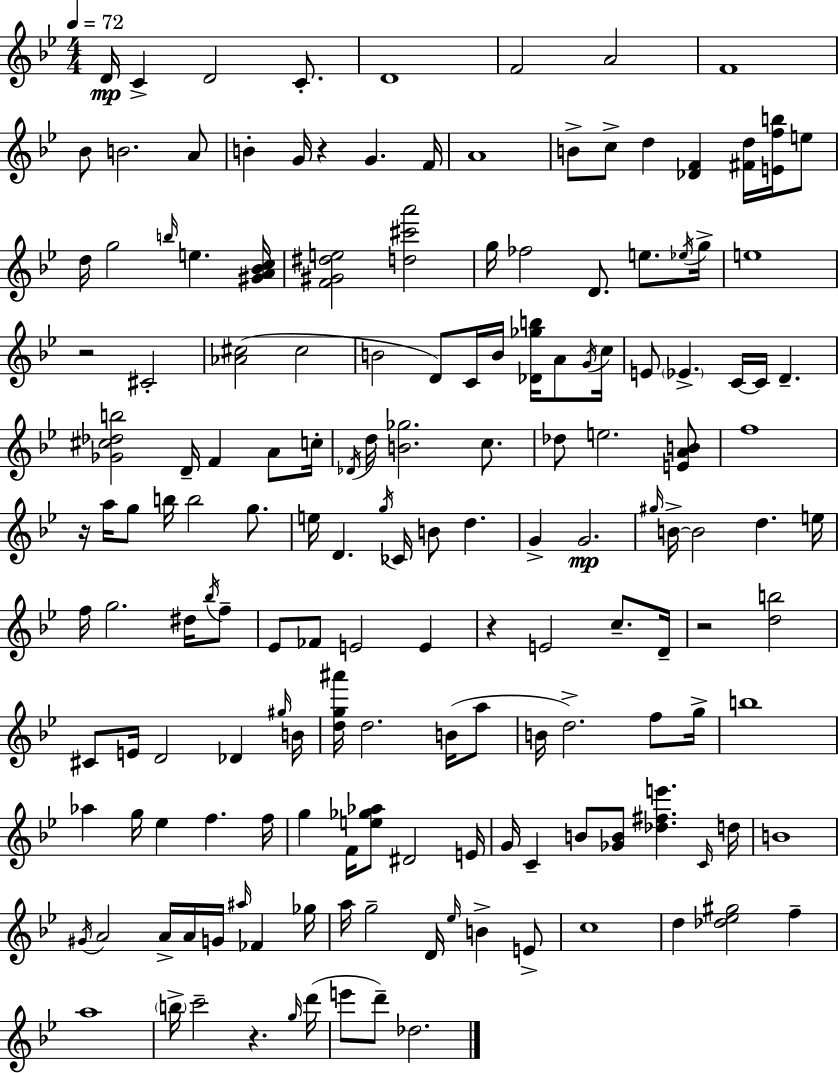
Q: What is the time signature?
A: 4/4